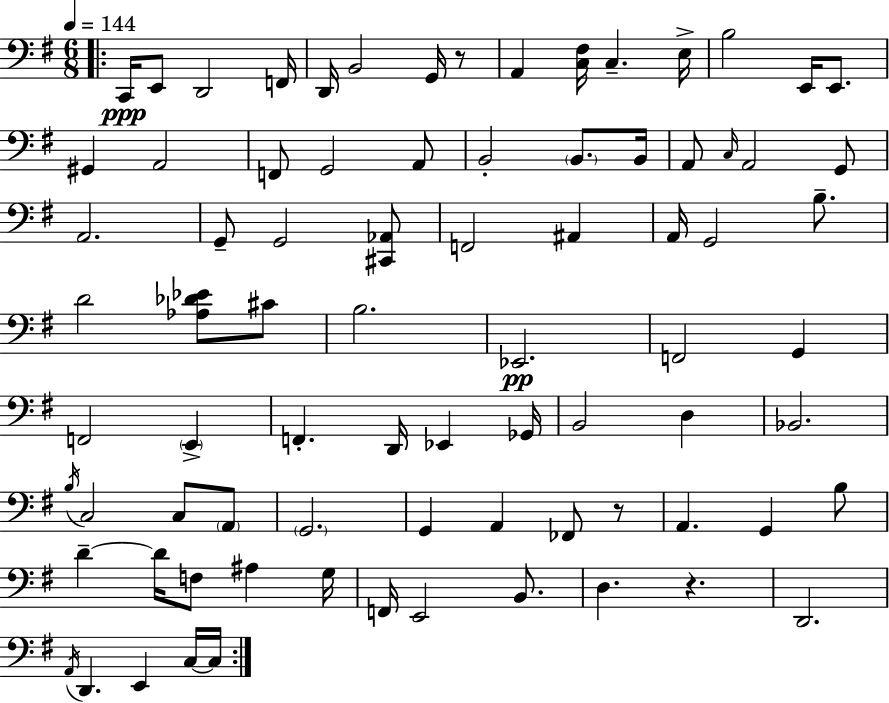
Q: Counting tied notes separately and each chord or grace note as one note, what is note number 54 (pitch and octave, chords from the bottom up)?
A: C3